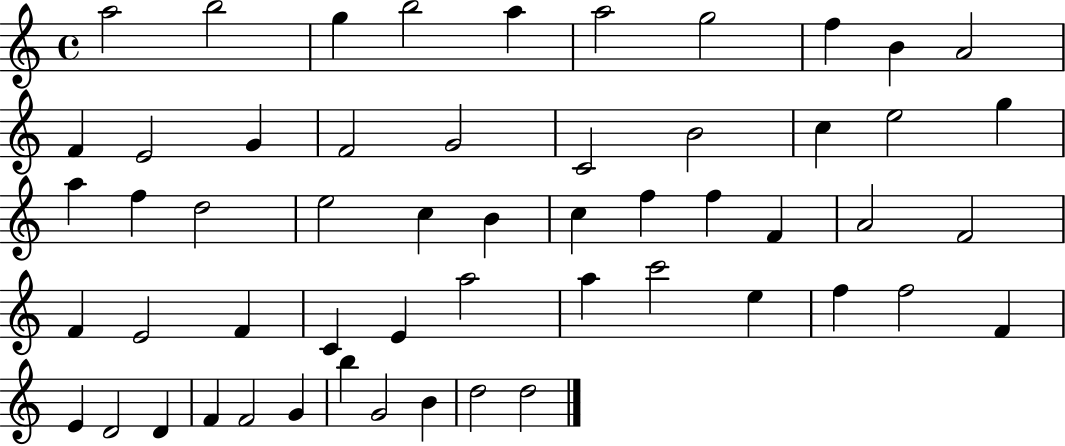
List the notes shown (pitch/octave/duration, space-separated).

A5/h B5/h G5/q B5/h A5/q A5/h G5/h F5/q B4/q A4/h F4/q E4/h G4/q F4/h G4/h C4/h B4/h C5/q E5/h G5/q A5/q F5/q D5/h E5/h C5/q B4/q C5/q F5/q F5/q F4/q A4/h F4/h F4/q E4/h F4/q C4/q E4/q A5/h A5/q C6/h E5/q F5/q F5/h F4/q E4/q D4/h D4/q F4/q F4/h G4/q B5/q G4/h B4/q D5/h D5/h